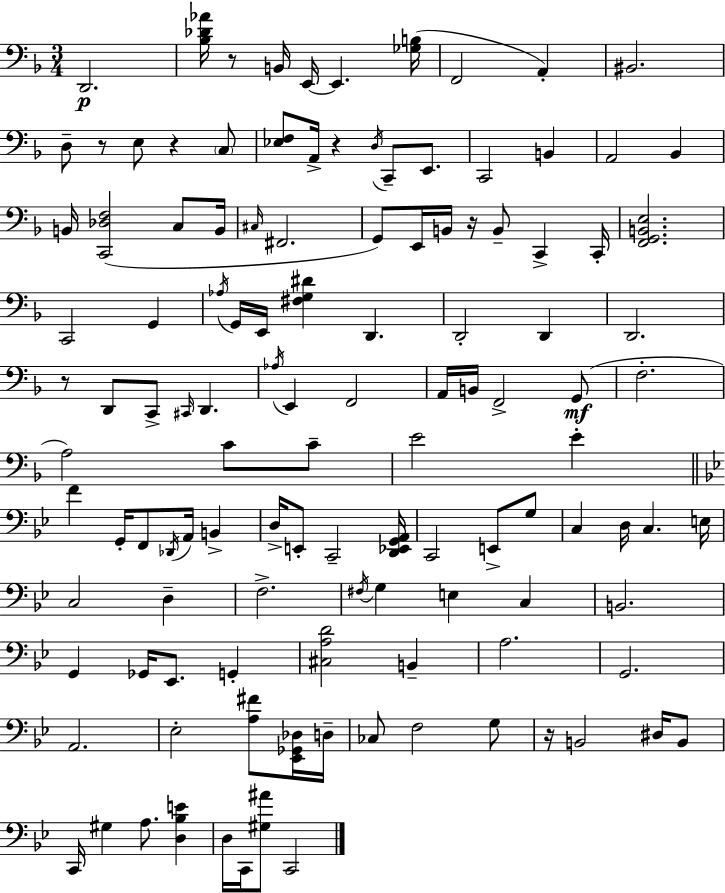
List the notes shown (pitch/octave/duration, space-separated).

D2/h. [Bb3,Db4,Ab4]/s R/e B2/s E2/s E2/q. [Gb3,B3]/s F2/h A2/q B#2/h. D3/e R/e E3/e R/q C3/e [Eb3,F3]/e A2/s R/q {D3/s} C2/e E2/e. C2/h B2/q A2/h Bb2/q B2/s [C2,Db3,F3]/h C3/e B2/s {C#3/s} F#2/h. G2/e E2/s B2/s R/s B2/e C2/q C2/s [F2,G2,B2,E3]/h. C2/h G2/q {Ab3/s} G2/s E2/s [F#3,G3,D#4]/q D2/q. D2/h D2/q D2/h. R/e D2/e C2/e {C#2/s} D2/q. {Ab3/s} E2/q F2/h A2/s B2/s F2/h G2/e F3/h. A3/h C4/e C4/e E4/h E4/q F4/q G2/s F2/e {Db2/s} A2/s B2/q D3/s E2/e C2/h [D2,Eb2,G2,A2]/s C2/h E2/e G3/e C3/q D3/s C3/q. E3/s C3/h D3/q F3/h. {F#3/s} G3/q E3/q C3/q B2/h. G2/q Gb2/s Eb2/e. G2/q [C#3,A3,D4]/h B2/q A3/h. G2/h. A2/h. Eb3/h [A3,F#4]/e [Eb2,Gb2,Db3]/s D3/s Cb3/e F3/h G3/e R/s B2/h D#3/s B2/e C2/s G#3/q A3/e. [D3,Bb3,E4]/q D3/s C2/s [G#3,A#4]/e C2/h